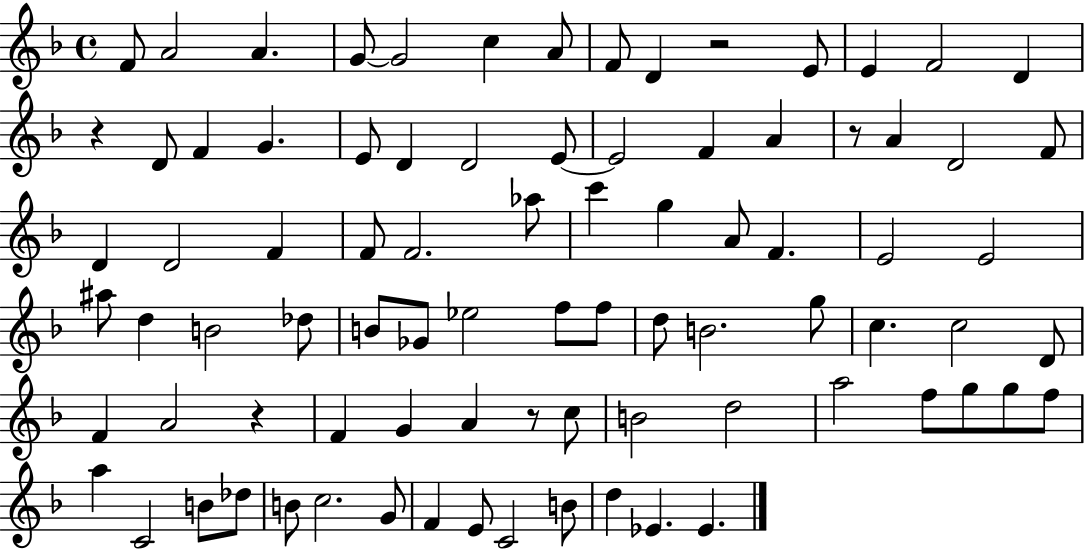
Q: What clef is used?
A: treble